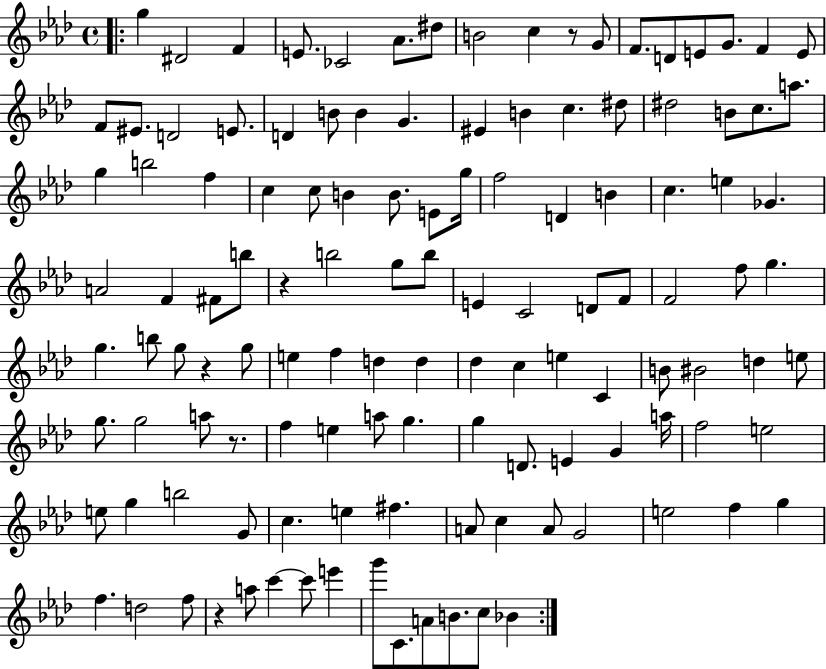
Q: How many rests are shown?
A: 5